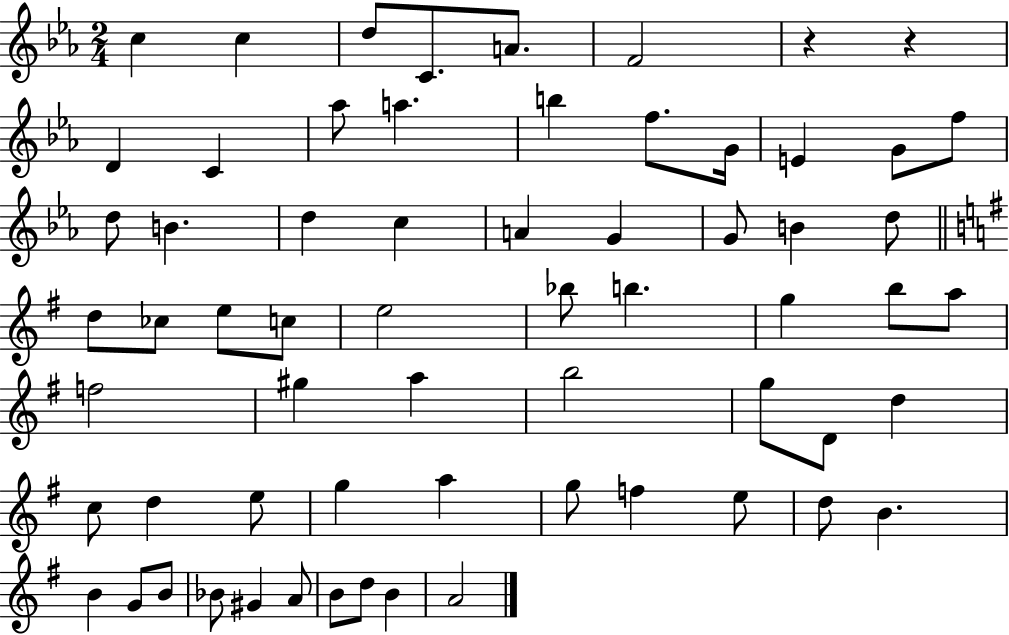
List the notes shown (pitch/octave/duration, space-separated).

C5/q C5/q D5/e C4/e. A4/e. F4/h R/q R/q D4/q C4/q Ab5/e A5/q. B5/q F5/e. G4/s E4/q G4/e F5/e D5/e B4/q. D5/q C5/q A4/q G4/q G4/e B4/q D5/e D5/e Cb5/e E5/e C5/e E5/h Bb5/e B5/q. G5/q B5/e A5/e F5/h G#5/q A5/q B5/h G5/e D4/e D5/q C5/e D5/q E5/e G5/q A5/q G5/e F5/q E5/e D5/e B4/q. B4/q G4/e B4/e Bb4/e G#4/q A4/e B4/e D5/e B4/q A4/h